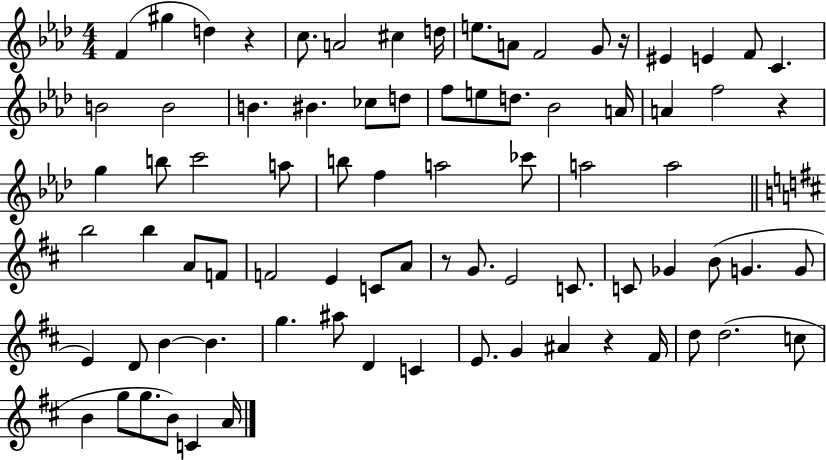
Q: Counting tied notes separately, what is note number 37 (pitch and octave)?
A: A5